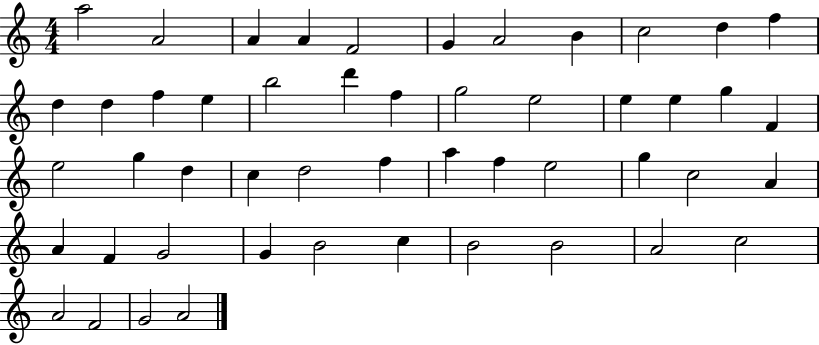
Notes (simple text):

A5/h A4/h A4/q A4/q F4/h G4/q A4/h B4/q C5/h D5/q F5/q D5/q D5/q F5/q E5/q B5/h D6/q F5/q G5/h E5/h E5/q E5/q G5/q F4/q E5/h G5/q D5/q C5/q D5/h F5/q A5/q F5/q E5/h G5/q C5/h A4/q A4/q F4/q G4/h G4/q B4/h C5/q B4/h B4/h A4/h C5/h A4/h F4/h G4/h A4/h